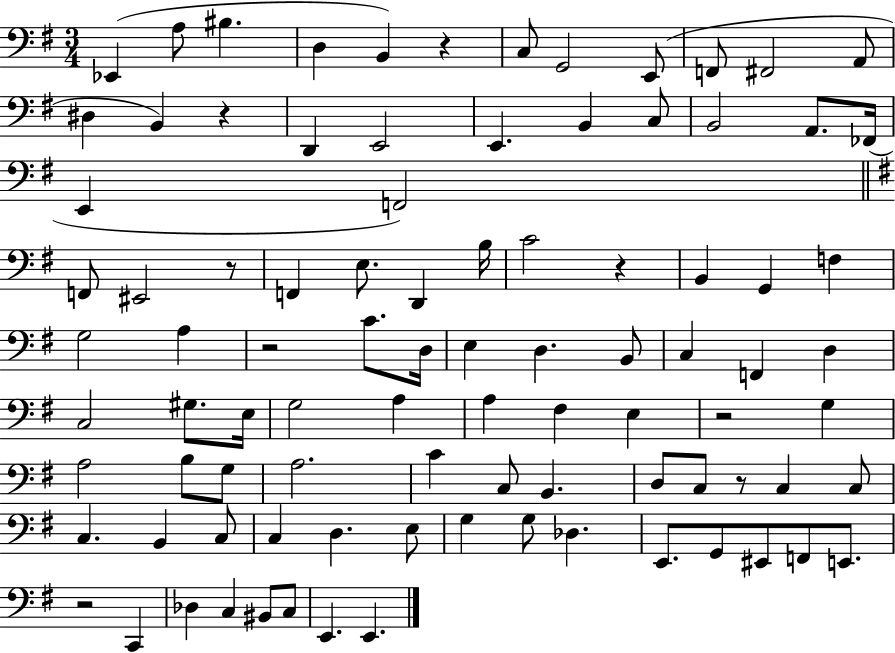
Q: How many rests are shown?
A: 8